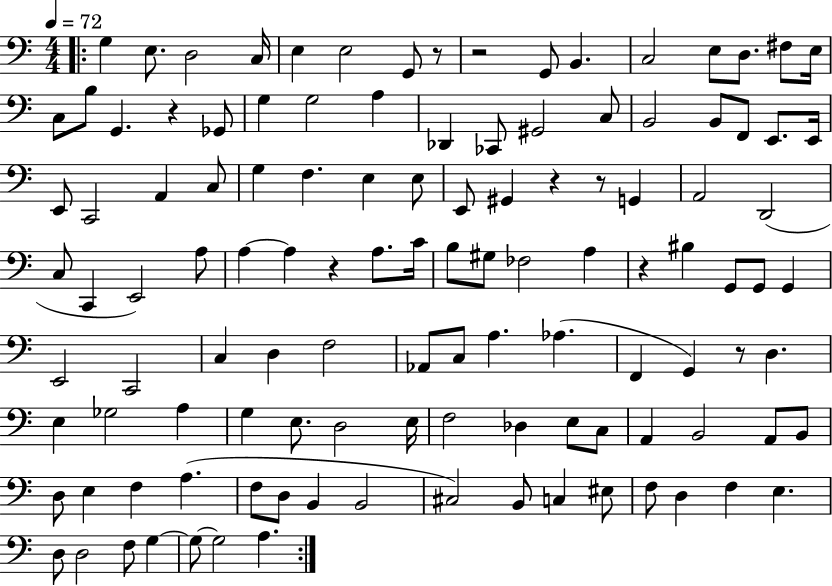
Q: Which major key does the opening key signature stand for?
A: C major